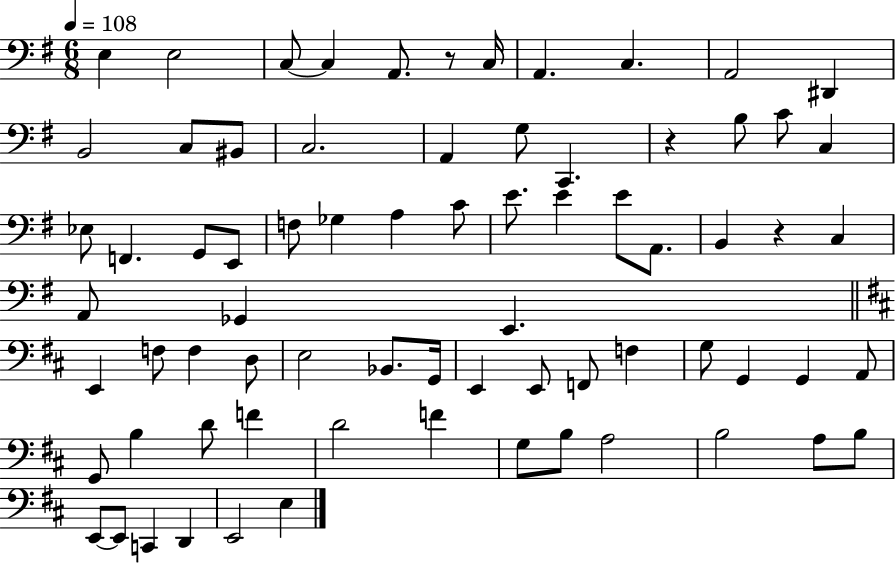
E3/q E3/h C3/e C3/q A2/e. R/e C3/s A2/q. C3/q. A2/h D#2/q B2/h C3/e B#2/e C3/h. A2/q G3/e C2/q. R/q B3/e C4/e C3/q Eb3/e F2/q. G2/e E2/e F3/e Gb3/q A3/q C4/e E4/e. E4/q E4/e A2/e. B2/q R/q C3/q A2/e Gb2/q E2/q. E2/q F3/e F3/q D3/e E3/h Bb2/e. G2/s E2/q E2/e F2/e F3/q G3/e G2/q G2/q A2/e G2/e B3/q D4/e F4/q D4/h F4/q G3/e B3/e A3/h B3/h A3/e B3/e E2/e E2/e C2/q D2/q E2/h E3/q